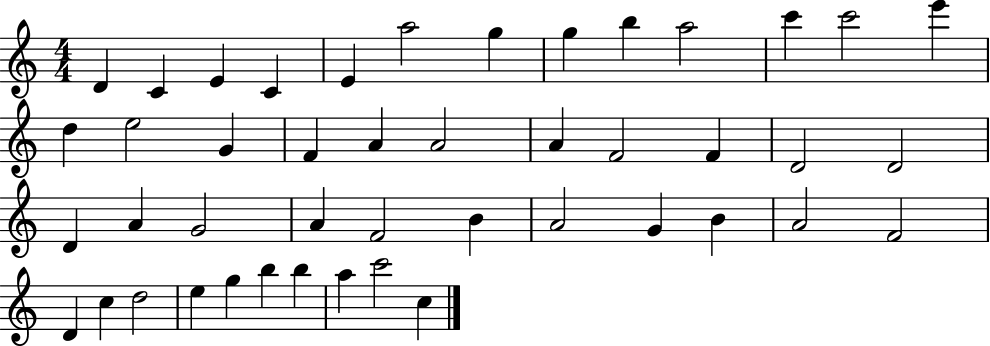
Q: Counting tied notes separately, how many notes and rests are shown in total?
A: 45